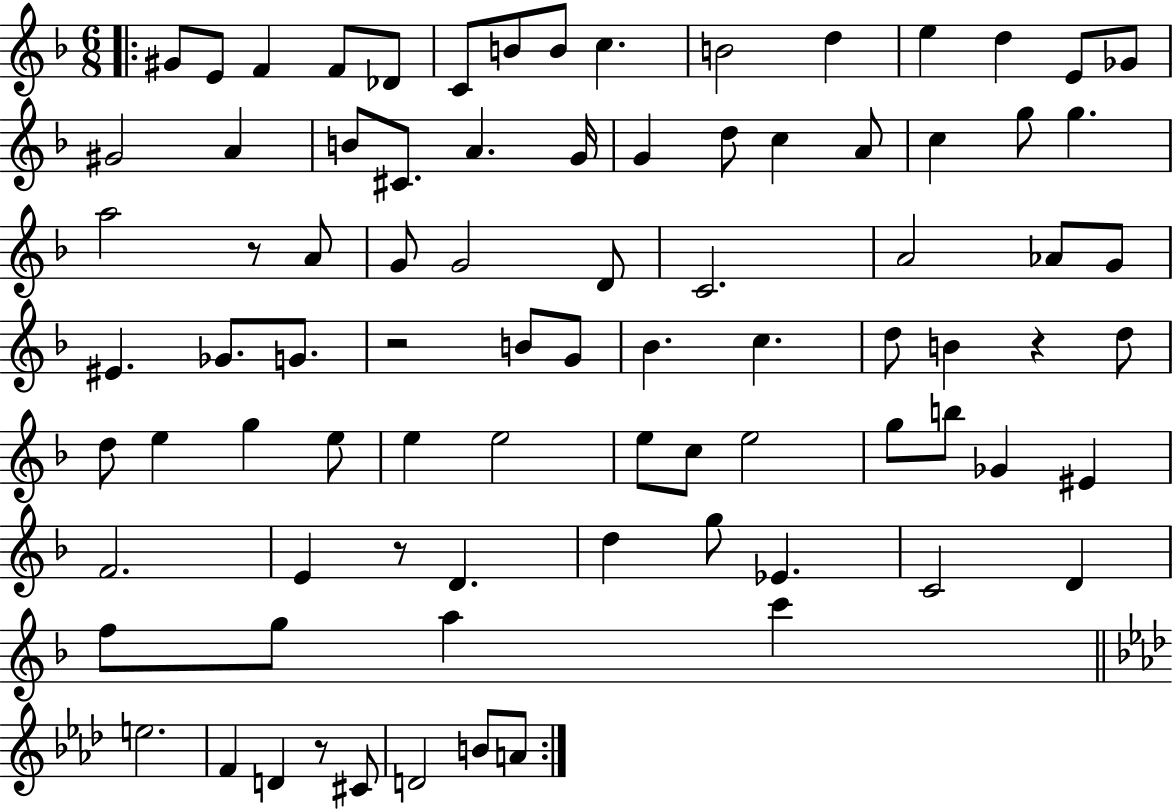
{
  \clef treble
  \numericTimeSignature
  \time 6/8
  \key f \major
  \repeat volta 2 { \bar ".|:" gis'8 e'8 f'4 f'8 des'8 | c'8 b'8 b'8 c''4. | b'2 d''4 | e''4 d''4 e'8 ges'8 | \break gis'2 a'4 | b'8 cis'8. a'4. g'16 | g'4 d''8 c''4 a'8 | c''4 g''8 g''4. | \break a''2 r8 a'8 | g'8 g'2 d'8 | c'2. | a'2 aes'8 g'8 | \break eis'4. ges'8. g'8. | r2 b'8 g'8 | bes'4. c''4. | d''8 b'4 r4 d''8 | \break d''8 e''4 g''4 e''8 | e''4 e''2 | e''8 c''8 e''2 | g''8 b''8 ges'4 eis'4 | \break f'2. | e'4 r8 d'4. | d''4 g''8 ees'4. | c'2 d'4 | \break f''8 g''8 a''4 c'''4 | \bar "||" \break \key aes \major e''2. | f'4 d'4 r8 cis'8 | d'2 b'8 a'8 | }
}